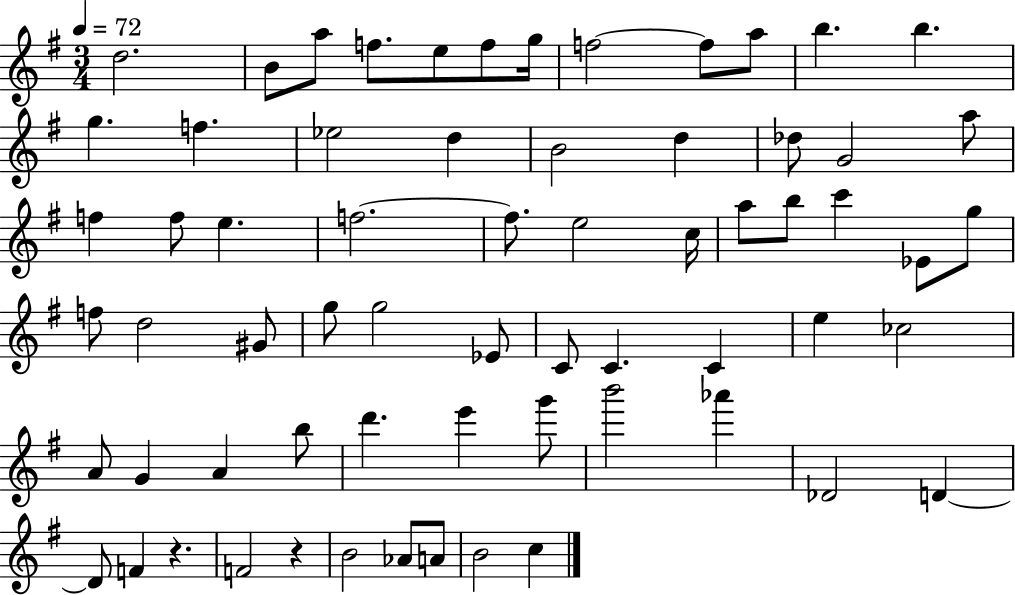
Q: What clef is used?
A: treble